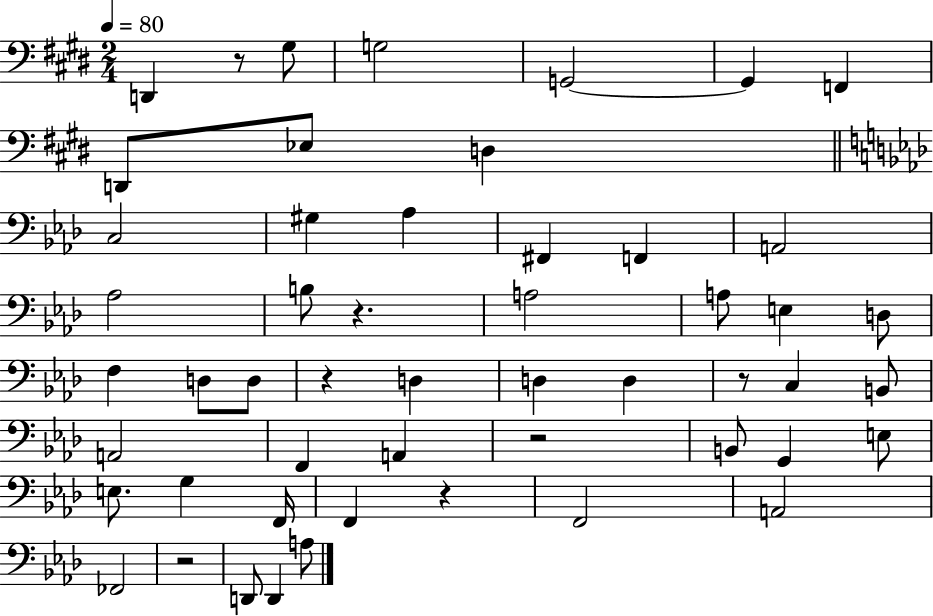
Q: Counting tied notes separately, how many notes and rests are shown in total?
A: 52